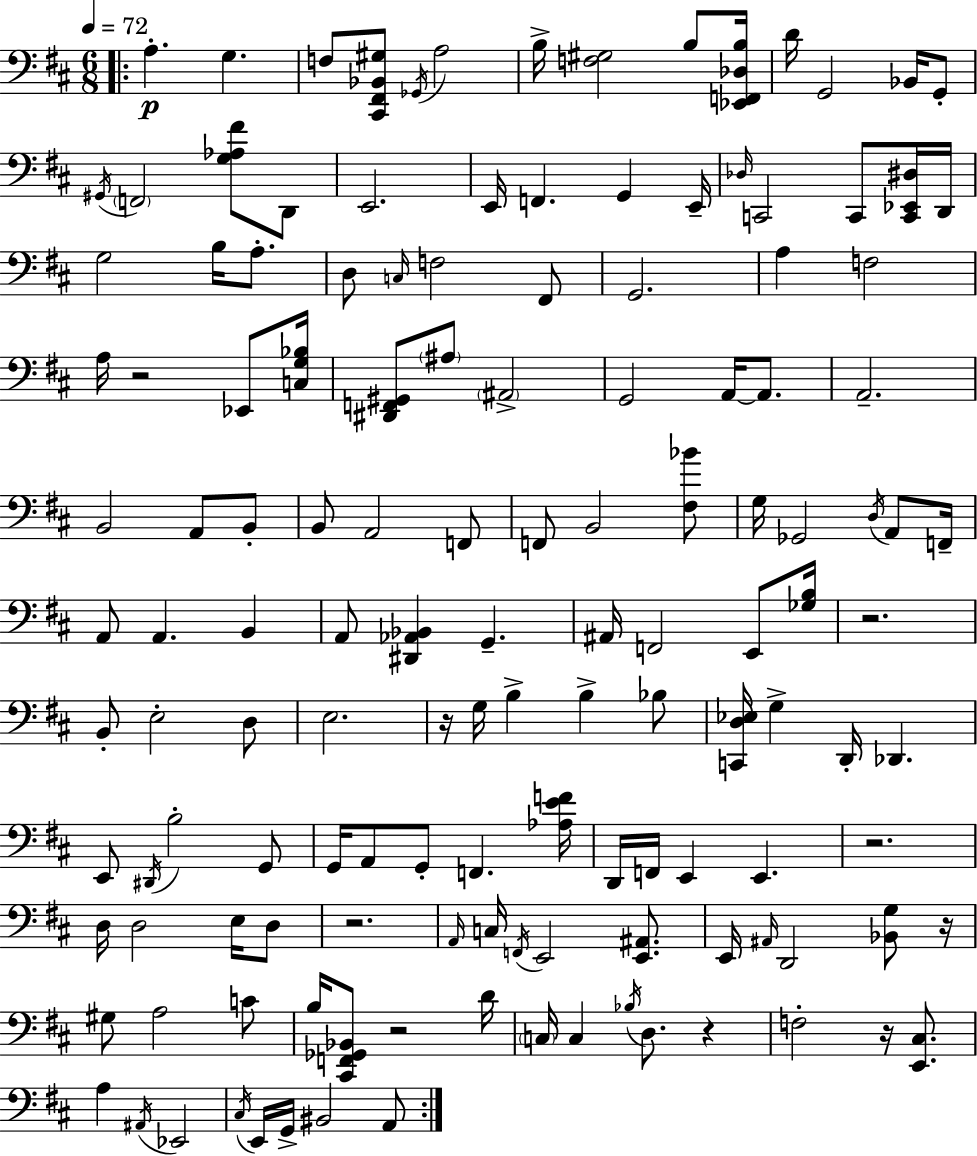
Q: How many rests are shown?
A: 9